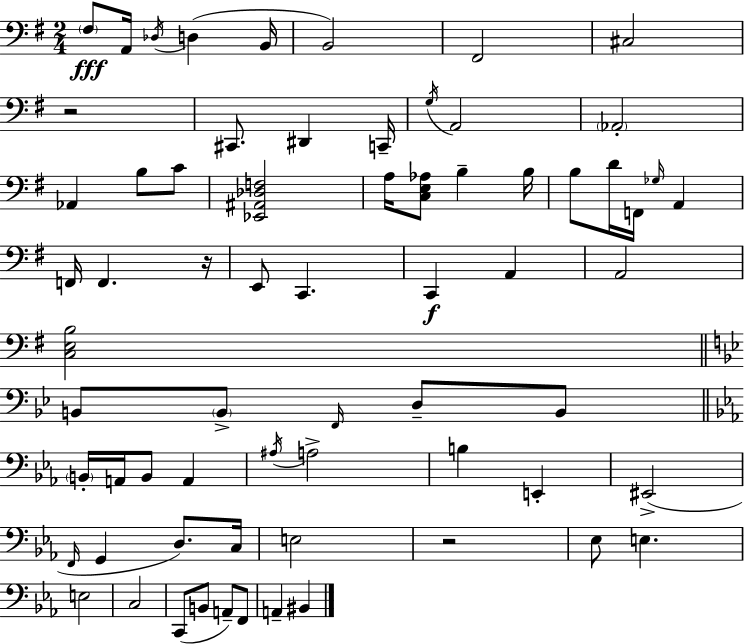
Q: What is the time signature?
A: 2/4